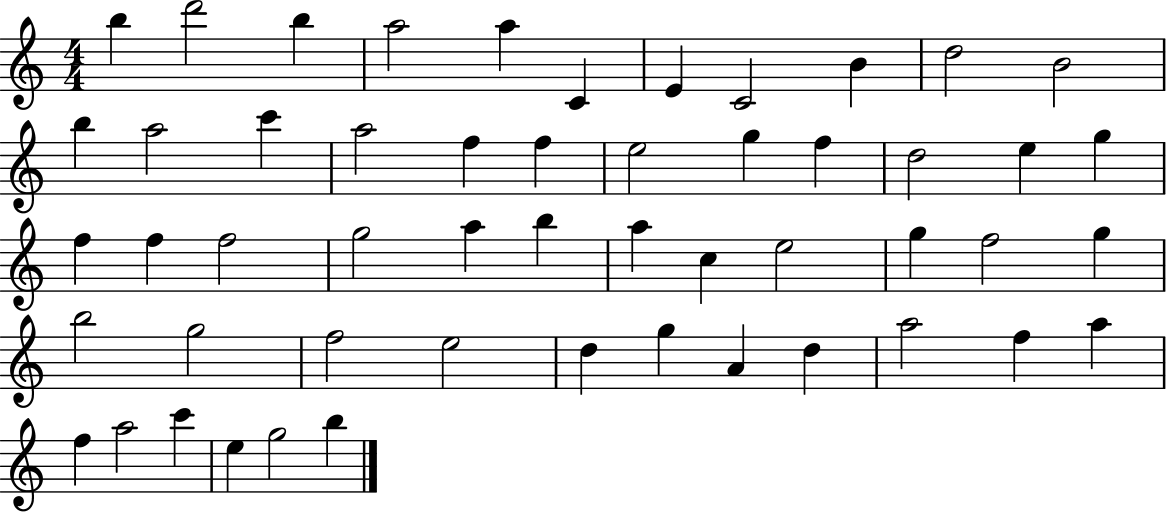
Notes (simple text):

B5/q D6/h B5/q A5/h A5/q C4/q E4/q C4/h B4/q D5/h B4/h B5/q A5/h C6/q A5/h F5/q F5/q E5/h G5/q F5/q D5/h E5/q G5/q F5/q F5/q F5/h G5/h A5/q B5/q A5/q C5/q E5/h G5/q F5/h G5/q B5/h G5/h F5/h E5/h D5/q G5/q A4/q D5/q A5/h F5/q A5/q F5/q A5/h C6/q E5/q G5/h B5/q